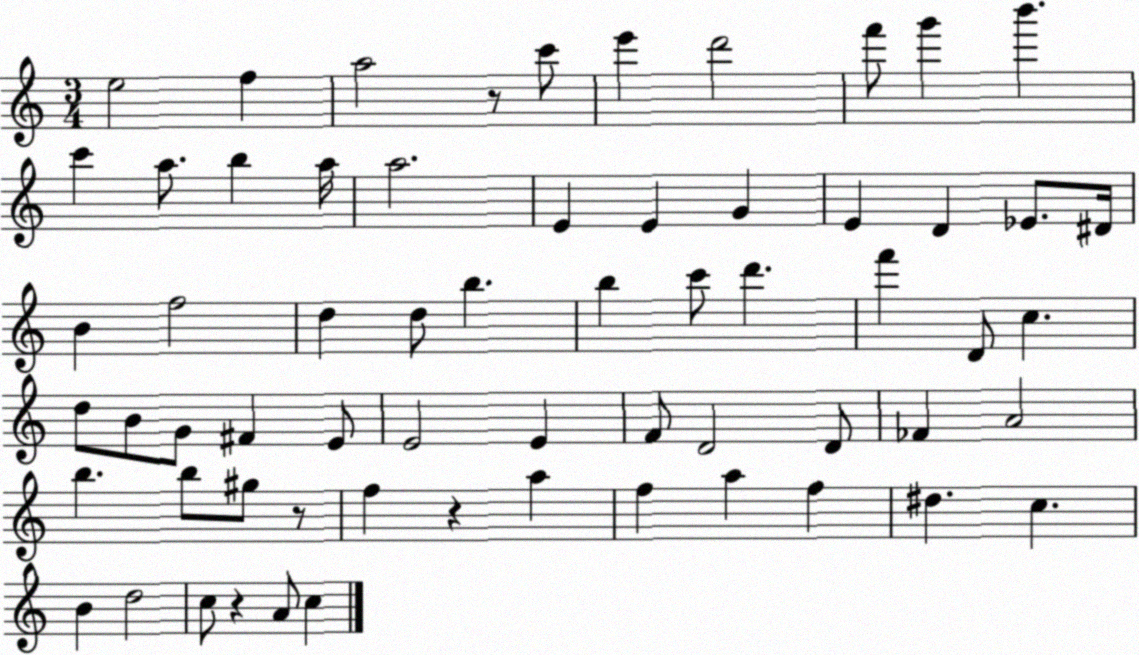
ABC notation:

X:1
T:
M:3/4
L:1/8
K:C
e4 f2 | a4 z c' | e'2 d'4 | f' g'2 b'3 |
c'2 a3/2 b2 a/2 | a6 | E2 E2 G2 | E2 D2 _E3/2 ^D/2 |
B2 f4 | d2 d b3 | b2 c' d'3 | f'2 D c3 |
d B G ^F2 E | E4 E2 | F D4 D | _F2 A4 |
b3 b ^g z | f2 z2 a2 | f2 a2 f2 | ^d3 c3 |
B2 d4 | c z2 A c2 |]